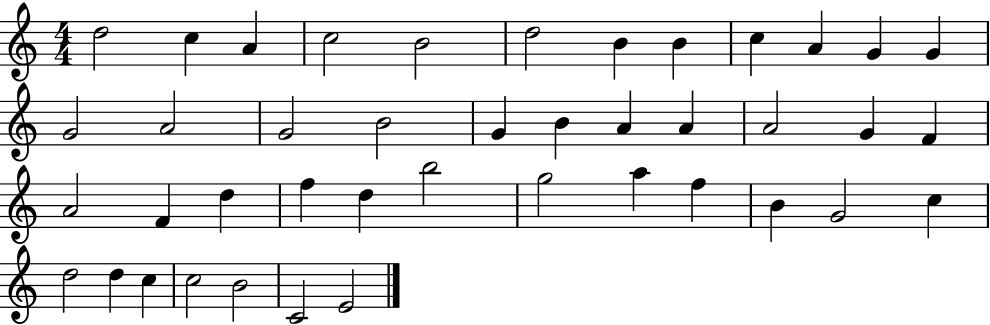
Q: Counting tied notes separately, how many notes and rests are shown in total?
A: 42